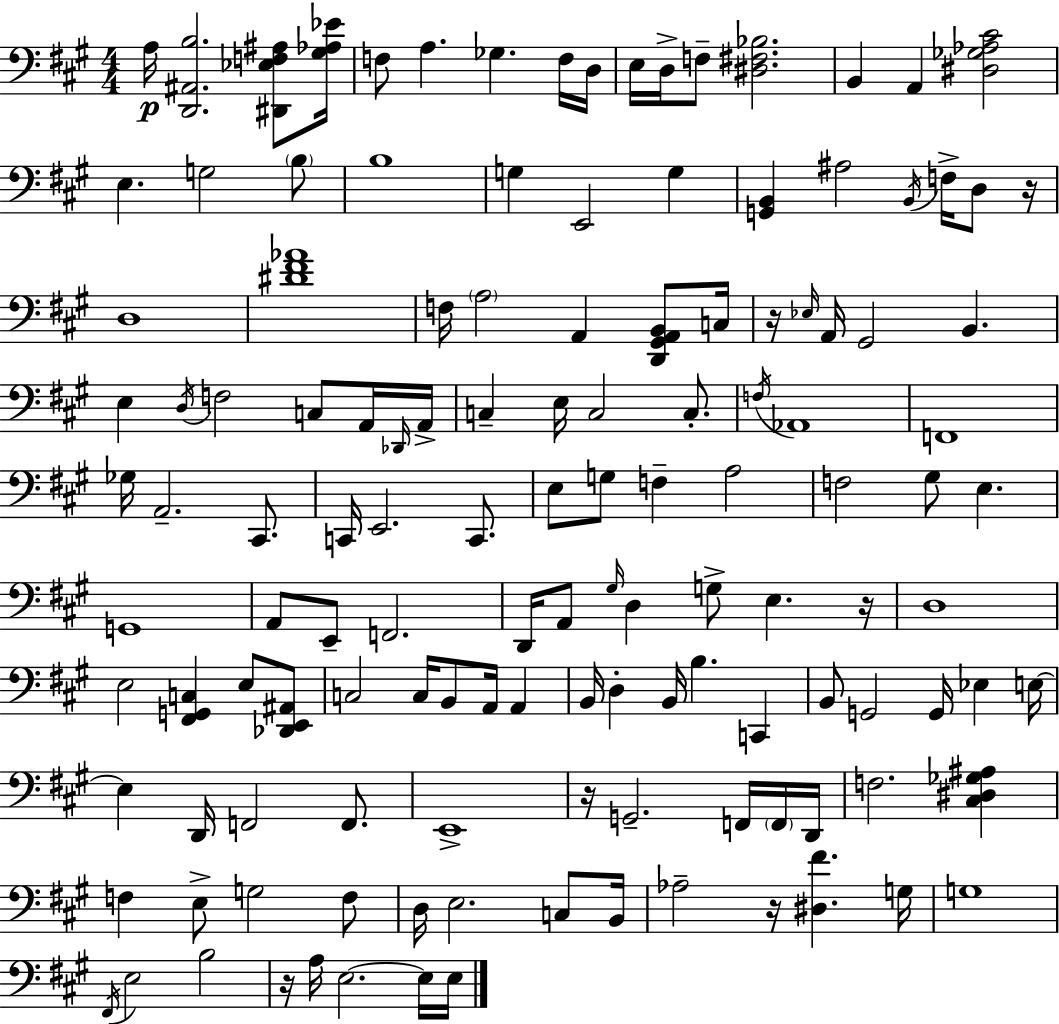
X:1
T:
M:4/4
L:1/8
K:A clef=bass
!p!A,/2 [D,,^A,,B,]6 [^D,,_E,=F,^A,] [G,_A,_E]/2 | =F, A,3 _G,3 =F,/2 D,/2 | E,/2 !accent!D,/2 !tenuto!=F, [^D,^F,_B,]6 | B,,2 A,,2 [^D,_G,_A,C]4 |
E,3 =G,4 B, | B,8 | =G,2 E,,4 =G,2 | [=G,,B,,]2 ^A,4 {/B,,/2} !accent!=F,/2 D, z/2 |
D,8 | [^DF_A]8 | =F,/2 A,4 A,,2 [D,,G,,A,,B,,] =C,/2 | z/2 {_E,/2} A,,/2 G,,4 B,,3 |
E,2 {/D,/2} =F,4 =C, A,,/2 {_D,,/2} !accent!A,,/2 | !tenuto!=C,2 E,/2 =C,4 .=C,3/2 | {/=F,/2} _A,,8 | =F,,8 |
_G,/2 !tenuto!A,,6 C,,3/2 | =C,,/2 E,,6 =C,,3/2 | E, =G, !tenuto!=F,2 A,4 | =F,4 G, E,3 |
=G,,8 | A,, !tenuto!E,, =F,,6 | D,,/2 A,, {G,/2} D,2 !accent!=G, E,3 z/2 | D,8 |
E,4 [F,,=G,,=C,]2 E, [_D,,E,,^A,,] | =C,4 =C,/2 B,, A,,/2 A,,2 | B,,/2 .D,2 B,,/2 B,3 =C,,2 | B,, =G,,4 =G,,/2 _E,2 =E,/2- |
E,2 D,,/2 =F,,4 =F,,3/2 | !accent!E,,8 | z/2 !tenuto!=G,,6 =F,,/2 =F,,/2 D,,/2 | =F,6 [C,^D,_G,^A,]2 |
=F,2 !accent!E, =G,4 =F, | D,/2 E,6 =C, B,,/2 | !tenuto!_A,4 z/2 [^D,F]3 =G,/2 | =G,8 |
{/F,,/2} E,4 B,4 | z/2 A,/2 E,6- E,/2 E,/2 |]